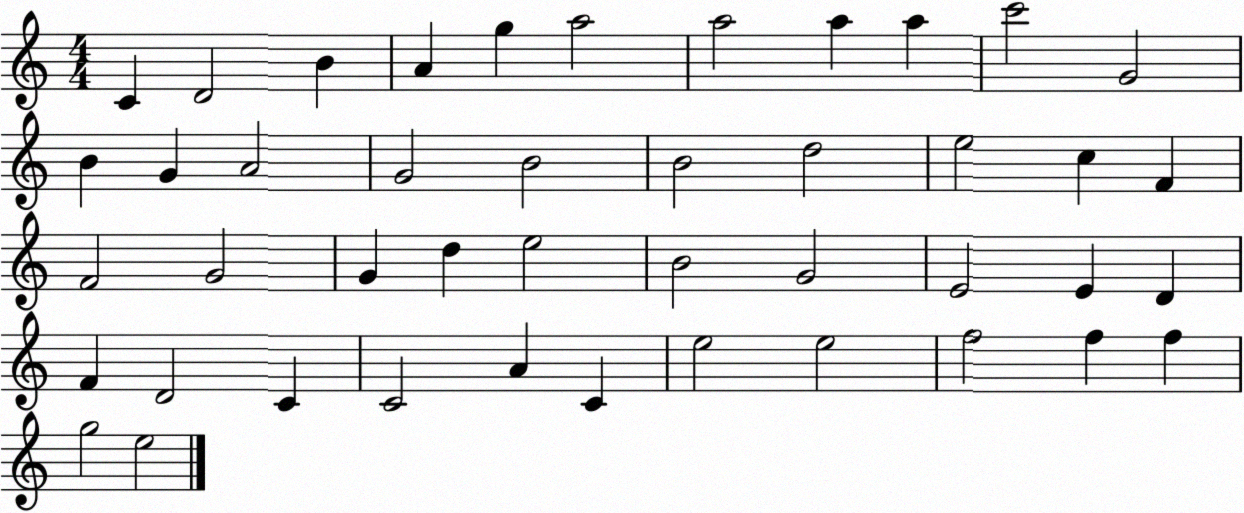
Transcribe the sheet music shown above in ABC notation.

X:1
T:
M:4/4
L:1/8
K:C
C2 D4 B2 | A2 g2 a4 | a4 a2 a2 | c'4 G4 |
B2 G2 A4 | G4 B4 | B4 d4 | e4 c2 F2 |
F4 G4 | G2 d2 e4 | B4 G4 | E4 E2 D2 |
F2 D4 C2 | C4 A2 C2 | e4 e4 | f4 f2 f2 |
g4 e4 |]